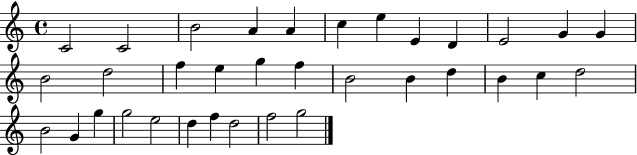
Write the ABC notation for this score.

X:1
T:
M:C
L:1/8
K:C
C4 C4 | B4 A2 A2 | c2 e2 E2 D2 | E4 G2 G2 |
B4 d4 | f2 e2 g2 f2 | B4 B2 d2 | B2 c2 d4 |
B4 G2 g2 | g4 e4 | d2 f2 d4 | f4 g4 |]